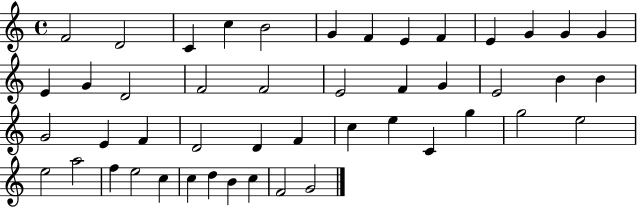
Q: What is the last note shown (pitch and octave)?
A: G4